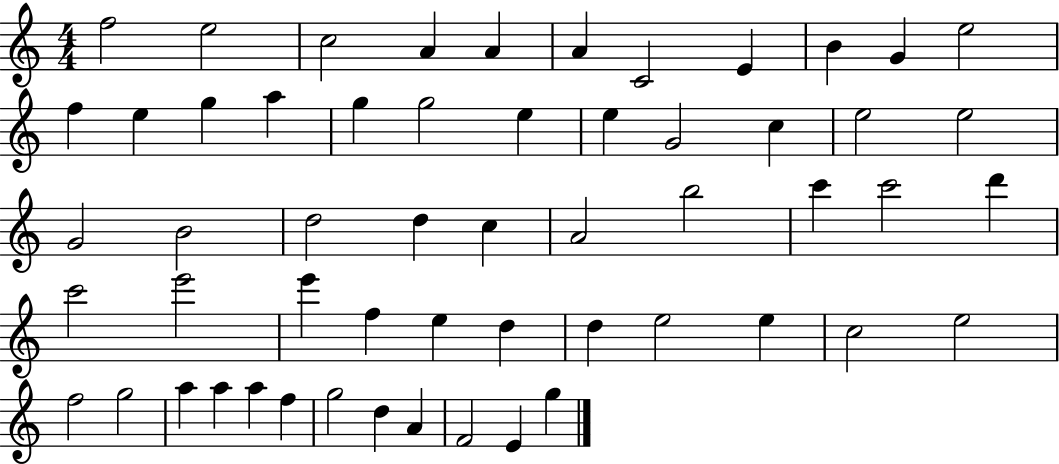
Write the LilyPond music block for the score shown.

{
  \clef treble
  \numericTimeSignature
  \time 4/4
  \key c \major
  f''2 e''2 | c''2 a'4 a'4 | a'4 c'2 e'4 | b'4 g'4 e''2 | \break f''4 e''4 g''4 a''4 | g''4 g''2 e''4 | e''4 g'2 c''4 | e''2 e''2 | \break g'2 b'2 | d''2 d''4 c''4 | a'2 b''2 | c'''4 c'''2 d'''4 | \break c'''2 e'''2 | e'''4 f''4 e''4 d''4 | d''4 e''2 e''4 | c''2 e''2 | \break f''2 g''2 | a''4 a''4 a''4 f''4 | g''2 d''4 a'4 | f'2 e'4 g''4 | \break \bar "|."
}